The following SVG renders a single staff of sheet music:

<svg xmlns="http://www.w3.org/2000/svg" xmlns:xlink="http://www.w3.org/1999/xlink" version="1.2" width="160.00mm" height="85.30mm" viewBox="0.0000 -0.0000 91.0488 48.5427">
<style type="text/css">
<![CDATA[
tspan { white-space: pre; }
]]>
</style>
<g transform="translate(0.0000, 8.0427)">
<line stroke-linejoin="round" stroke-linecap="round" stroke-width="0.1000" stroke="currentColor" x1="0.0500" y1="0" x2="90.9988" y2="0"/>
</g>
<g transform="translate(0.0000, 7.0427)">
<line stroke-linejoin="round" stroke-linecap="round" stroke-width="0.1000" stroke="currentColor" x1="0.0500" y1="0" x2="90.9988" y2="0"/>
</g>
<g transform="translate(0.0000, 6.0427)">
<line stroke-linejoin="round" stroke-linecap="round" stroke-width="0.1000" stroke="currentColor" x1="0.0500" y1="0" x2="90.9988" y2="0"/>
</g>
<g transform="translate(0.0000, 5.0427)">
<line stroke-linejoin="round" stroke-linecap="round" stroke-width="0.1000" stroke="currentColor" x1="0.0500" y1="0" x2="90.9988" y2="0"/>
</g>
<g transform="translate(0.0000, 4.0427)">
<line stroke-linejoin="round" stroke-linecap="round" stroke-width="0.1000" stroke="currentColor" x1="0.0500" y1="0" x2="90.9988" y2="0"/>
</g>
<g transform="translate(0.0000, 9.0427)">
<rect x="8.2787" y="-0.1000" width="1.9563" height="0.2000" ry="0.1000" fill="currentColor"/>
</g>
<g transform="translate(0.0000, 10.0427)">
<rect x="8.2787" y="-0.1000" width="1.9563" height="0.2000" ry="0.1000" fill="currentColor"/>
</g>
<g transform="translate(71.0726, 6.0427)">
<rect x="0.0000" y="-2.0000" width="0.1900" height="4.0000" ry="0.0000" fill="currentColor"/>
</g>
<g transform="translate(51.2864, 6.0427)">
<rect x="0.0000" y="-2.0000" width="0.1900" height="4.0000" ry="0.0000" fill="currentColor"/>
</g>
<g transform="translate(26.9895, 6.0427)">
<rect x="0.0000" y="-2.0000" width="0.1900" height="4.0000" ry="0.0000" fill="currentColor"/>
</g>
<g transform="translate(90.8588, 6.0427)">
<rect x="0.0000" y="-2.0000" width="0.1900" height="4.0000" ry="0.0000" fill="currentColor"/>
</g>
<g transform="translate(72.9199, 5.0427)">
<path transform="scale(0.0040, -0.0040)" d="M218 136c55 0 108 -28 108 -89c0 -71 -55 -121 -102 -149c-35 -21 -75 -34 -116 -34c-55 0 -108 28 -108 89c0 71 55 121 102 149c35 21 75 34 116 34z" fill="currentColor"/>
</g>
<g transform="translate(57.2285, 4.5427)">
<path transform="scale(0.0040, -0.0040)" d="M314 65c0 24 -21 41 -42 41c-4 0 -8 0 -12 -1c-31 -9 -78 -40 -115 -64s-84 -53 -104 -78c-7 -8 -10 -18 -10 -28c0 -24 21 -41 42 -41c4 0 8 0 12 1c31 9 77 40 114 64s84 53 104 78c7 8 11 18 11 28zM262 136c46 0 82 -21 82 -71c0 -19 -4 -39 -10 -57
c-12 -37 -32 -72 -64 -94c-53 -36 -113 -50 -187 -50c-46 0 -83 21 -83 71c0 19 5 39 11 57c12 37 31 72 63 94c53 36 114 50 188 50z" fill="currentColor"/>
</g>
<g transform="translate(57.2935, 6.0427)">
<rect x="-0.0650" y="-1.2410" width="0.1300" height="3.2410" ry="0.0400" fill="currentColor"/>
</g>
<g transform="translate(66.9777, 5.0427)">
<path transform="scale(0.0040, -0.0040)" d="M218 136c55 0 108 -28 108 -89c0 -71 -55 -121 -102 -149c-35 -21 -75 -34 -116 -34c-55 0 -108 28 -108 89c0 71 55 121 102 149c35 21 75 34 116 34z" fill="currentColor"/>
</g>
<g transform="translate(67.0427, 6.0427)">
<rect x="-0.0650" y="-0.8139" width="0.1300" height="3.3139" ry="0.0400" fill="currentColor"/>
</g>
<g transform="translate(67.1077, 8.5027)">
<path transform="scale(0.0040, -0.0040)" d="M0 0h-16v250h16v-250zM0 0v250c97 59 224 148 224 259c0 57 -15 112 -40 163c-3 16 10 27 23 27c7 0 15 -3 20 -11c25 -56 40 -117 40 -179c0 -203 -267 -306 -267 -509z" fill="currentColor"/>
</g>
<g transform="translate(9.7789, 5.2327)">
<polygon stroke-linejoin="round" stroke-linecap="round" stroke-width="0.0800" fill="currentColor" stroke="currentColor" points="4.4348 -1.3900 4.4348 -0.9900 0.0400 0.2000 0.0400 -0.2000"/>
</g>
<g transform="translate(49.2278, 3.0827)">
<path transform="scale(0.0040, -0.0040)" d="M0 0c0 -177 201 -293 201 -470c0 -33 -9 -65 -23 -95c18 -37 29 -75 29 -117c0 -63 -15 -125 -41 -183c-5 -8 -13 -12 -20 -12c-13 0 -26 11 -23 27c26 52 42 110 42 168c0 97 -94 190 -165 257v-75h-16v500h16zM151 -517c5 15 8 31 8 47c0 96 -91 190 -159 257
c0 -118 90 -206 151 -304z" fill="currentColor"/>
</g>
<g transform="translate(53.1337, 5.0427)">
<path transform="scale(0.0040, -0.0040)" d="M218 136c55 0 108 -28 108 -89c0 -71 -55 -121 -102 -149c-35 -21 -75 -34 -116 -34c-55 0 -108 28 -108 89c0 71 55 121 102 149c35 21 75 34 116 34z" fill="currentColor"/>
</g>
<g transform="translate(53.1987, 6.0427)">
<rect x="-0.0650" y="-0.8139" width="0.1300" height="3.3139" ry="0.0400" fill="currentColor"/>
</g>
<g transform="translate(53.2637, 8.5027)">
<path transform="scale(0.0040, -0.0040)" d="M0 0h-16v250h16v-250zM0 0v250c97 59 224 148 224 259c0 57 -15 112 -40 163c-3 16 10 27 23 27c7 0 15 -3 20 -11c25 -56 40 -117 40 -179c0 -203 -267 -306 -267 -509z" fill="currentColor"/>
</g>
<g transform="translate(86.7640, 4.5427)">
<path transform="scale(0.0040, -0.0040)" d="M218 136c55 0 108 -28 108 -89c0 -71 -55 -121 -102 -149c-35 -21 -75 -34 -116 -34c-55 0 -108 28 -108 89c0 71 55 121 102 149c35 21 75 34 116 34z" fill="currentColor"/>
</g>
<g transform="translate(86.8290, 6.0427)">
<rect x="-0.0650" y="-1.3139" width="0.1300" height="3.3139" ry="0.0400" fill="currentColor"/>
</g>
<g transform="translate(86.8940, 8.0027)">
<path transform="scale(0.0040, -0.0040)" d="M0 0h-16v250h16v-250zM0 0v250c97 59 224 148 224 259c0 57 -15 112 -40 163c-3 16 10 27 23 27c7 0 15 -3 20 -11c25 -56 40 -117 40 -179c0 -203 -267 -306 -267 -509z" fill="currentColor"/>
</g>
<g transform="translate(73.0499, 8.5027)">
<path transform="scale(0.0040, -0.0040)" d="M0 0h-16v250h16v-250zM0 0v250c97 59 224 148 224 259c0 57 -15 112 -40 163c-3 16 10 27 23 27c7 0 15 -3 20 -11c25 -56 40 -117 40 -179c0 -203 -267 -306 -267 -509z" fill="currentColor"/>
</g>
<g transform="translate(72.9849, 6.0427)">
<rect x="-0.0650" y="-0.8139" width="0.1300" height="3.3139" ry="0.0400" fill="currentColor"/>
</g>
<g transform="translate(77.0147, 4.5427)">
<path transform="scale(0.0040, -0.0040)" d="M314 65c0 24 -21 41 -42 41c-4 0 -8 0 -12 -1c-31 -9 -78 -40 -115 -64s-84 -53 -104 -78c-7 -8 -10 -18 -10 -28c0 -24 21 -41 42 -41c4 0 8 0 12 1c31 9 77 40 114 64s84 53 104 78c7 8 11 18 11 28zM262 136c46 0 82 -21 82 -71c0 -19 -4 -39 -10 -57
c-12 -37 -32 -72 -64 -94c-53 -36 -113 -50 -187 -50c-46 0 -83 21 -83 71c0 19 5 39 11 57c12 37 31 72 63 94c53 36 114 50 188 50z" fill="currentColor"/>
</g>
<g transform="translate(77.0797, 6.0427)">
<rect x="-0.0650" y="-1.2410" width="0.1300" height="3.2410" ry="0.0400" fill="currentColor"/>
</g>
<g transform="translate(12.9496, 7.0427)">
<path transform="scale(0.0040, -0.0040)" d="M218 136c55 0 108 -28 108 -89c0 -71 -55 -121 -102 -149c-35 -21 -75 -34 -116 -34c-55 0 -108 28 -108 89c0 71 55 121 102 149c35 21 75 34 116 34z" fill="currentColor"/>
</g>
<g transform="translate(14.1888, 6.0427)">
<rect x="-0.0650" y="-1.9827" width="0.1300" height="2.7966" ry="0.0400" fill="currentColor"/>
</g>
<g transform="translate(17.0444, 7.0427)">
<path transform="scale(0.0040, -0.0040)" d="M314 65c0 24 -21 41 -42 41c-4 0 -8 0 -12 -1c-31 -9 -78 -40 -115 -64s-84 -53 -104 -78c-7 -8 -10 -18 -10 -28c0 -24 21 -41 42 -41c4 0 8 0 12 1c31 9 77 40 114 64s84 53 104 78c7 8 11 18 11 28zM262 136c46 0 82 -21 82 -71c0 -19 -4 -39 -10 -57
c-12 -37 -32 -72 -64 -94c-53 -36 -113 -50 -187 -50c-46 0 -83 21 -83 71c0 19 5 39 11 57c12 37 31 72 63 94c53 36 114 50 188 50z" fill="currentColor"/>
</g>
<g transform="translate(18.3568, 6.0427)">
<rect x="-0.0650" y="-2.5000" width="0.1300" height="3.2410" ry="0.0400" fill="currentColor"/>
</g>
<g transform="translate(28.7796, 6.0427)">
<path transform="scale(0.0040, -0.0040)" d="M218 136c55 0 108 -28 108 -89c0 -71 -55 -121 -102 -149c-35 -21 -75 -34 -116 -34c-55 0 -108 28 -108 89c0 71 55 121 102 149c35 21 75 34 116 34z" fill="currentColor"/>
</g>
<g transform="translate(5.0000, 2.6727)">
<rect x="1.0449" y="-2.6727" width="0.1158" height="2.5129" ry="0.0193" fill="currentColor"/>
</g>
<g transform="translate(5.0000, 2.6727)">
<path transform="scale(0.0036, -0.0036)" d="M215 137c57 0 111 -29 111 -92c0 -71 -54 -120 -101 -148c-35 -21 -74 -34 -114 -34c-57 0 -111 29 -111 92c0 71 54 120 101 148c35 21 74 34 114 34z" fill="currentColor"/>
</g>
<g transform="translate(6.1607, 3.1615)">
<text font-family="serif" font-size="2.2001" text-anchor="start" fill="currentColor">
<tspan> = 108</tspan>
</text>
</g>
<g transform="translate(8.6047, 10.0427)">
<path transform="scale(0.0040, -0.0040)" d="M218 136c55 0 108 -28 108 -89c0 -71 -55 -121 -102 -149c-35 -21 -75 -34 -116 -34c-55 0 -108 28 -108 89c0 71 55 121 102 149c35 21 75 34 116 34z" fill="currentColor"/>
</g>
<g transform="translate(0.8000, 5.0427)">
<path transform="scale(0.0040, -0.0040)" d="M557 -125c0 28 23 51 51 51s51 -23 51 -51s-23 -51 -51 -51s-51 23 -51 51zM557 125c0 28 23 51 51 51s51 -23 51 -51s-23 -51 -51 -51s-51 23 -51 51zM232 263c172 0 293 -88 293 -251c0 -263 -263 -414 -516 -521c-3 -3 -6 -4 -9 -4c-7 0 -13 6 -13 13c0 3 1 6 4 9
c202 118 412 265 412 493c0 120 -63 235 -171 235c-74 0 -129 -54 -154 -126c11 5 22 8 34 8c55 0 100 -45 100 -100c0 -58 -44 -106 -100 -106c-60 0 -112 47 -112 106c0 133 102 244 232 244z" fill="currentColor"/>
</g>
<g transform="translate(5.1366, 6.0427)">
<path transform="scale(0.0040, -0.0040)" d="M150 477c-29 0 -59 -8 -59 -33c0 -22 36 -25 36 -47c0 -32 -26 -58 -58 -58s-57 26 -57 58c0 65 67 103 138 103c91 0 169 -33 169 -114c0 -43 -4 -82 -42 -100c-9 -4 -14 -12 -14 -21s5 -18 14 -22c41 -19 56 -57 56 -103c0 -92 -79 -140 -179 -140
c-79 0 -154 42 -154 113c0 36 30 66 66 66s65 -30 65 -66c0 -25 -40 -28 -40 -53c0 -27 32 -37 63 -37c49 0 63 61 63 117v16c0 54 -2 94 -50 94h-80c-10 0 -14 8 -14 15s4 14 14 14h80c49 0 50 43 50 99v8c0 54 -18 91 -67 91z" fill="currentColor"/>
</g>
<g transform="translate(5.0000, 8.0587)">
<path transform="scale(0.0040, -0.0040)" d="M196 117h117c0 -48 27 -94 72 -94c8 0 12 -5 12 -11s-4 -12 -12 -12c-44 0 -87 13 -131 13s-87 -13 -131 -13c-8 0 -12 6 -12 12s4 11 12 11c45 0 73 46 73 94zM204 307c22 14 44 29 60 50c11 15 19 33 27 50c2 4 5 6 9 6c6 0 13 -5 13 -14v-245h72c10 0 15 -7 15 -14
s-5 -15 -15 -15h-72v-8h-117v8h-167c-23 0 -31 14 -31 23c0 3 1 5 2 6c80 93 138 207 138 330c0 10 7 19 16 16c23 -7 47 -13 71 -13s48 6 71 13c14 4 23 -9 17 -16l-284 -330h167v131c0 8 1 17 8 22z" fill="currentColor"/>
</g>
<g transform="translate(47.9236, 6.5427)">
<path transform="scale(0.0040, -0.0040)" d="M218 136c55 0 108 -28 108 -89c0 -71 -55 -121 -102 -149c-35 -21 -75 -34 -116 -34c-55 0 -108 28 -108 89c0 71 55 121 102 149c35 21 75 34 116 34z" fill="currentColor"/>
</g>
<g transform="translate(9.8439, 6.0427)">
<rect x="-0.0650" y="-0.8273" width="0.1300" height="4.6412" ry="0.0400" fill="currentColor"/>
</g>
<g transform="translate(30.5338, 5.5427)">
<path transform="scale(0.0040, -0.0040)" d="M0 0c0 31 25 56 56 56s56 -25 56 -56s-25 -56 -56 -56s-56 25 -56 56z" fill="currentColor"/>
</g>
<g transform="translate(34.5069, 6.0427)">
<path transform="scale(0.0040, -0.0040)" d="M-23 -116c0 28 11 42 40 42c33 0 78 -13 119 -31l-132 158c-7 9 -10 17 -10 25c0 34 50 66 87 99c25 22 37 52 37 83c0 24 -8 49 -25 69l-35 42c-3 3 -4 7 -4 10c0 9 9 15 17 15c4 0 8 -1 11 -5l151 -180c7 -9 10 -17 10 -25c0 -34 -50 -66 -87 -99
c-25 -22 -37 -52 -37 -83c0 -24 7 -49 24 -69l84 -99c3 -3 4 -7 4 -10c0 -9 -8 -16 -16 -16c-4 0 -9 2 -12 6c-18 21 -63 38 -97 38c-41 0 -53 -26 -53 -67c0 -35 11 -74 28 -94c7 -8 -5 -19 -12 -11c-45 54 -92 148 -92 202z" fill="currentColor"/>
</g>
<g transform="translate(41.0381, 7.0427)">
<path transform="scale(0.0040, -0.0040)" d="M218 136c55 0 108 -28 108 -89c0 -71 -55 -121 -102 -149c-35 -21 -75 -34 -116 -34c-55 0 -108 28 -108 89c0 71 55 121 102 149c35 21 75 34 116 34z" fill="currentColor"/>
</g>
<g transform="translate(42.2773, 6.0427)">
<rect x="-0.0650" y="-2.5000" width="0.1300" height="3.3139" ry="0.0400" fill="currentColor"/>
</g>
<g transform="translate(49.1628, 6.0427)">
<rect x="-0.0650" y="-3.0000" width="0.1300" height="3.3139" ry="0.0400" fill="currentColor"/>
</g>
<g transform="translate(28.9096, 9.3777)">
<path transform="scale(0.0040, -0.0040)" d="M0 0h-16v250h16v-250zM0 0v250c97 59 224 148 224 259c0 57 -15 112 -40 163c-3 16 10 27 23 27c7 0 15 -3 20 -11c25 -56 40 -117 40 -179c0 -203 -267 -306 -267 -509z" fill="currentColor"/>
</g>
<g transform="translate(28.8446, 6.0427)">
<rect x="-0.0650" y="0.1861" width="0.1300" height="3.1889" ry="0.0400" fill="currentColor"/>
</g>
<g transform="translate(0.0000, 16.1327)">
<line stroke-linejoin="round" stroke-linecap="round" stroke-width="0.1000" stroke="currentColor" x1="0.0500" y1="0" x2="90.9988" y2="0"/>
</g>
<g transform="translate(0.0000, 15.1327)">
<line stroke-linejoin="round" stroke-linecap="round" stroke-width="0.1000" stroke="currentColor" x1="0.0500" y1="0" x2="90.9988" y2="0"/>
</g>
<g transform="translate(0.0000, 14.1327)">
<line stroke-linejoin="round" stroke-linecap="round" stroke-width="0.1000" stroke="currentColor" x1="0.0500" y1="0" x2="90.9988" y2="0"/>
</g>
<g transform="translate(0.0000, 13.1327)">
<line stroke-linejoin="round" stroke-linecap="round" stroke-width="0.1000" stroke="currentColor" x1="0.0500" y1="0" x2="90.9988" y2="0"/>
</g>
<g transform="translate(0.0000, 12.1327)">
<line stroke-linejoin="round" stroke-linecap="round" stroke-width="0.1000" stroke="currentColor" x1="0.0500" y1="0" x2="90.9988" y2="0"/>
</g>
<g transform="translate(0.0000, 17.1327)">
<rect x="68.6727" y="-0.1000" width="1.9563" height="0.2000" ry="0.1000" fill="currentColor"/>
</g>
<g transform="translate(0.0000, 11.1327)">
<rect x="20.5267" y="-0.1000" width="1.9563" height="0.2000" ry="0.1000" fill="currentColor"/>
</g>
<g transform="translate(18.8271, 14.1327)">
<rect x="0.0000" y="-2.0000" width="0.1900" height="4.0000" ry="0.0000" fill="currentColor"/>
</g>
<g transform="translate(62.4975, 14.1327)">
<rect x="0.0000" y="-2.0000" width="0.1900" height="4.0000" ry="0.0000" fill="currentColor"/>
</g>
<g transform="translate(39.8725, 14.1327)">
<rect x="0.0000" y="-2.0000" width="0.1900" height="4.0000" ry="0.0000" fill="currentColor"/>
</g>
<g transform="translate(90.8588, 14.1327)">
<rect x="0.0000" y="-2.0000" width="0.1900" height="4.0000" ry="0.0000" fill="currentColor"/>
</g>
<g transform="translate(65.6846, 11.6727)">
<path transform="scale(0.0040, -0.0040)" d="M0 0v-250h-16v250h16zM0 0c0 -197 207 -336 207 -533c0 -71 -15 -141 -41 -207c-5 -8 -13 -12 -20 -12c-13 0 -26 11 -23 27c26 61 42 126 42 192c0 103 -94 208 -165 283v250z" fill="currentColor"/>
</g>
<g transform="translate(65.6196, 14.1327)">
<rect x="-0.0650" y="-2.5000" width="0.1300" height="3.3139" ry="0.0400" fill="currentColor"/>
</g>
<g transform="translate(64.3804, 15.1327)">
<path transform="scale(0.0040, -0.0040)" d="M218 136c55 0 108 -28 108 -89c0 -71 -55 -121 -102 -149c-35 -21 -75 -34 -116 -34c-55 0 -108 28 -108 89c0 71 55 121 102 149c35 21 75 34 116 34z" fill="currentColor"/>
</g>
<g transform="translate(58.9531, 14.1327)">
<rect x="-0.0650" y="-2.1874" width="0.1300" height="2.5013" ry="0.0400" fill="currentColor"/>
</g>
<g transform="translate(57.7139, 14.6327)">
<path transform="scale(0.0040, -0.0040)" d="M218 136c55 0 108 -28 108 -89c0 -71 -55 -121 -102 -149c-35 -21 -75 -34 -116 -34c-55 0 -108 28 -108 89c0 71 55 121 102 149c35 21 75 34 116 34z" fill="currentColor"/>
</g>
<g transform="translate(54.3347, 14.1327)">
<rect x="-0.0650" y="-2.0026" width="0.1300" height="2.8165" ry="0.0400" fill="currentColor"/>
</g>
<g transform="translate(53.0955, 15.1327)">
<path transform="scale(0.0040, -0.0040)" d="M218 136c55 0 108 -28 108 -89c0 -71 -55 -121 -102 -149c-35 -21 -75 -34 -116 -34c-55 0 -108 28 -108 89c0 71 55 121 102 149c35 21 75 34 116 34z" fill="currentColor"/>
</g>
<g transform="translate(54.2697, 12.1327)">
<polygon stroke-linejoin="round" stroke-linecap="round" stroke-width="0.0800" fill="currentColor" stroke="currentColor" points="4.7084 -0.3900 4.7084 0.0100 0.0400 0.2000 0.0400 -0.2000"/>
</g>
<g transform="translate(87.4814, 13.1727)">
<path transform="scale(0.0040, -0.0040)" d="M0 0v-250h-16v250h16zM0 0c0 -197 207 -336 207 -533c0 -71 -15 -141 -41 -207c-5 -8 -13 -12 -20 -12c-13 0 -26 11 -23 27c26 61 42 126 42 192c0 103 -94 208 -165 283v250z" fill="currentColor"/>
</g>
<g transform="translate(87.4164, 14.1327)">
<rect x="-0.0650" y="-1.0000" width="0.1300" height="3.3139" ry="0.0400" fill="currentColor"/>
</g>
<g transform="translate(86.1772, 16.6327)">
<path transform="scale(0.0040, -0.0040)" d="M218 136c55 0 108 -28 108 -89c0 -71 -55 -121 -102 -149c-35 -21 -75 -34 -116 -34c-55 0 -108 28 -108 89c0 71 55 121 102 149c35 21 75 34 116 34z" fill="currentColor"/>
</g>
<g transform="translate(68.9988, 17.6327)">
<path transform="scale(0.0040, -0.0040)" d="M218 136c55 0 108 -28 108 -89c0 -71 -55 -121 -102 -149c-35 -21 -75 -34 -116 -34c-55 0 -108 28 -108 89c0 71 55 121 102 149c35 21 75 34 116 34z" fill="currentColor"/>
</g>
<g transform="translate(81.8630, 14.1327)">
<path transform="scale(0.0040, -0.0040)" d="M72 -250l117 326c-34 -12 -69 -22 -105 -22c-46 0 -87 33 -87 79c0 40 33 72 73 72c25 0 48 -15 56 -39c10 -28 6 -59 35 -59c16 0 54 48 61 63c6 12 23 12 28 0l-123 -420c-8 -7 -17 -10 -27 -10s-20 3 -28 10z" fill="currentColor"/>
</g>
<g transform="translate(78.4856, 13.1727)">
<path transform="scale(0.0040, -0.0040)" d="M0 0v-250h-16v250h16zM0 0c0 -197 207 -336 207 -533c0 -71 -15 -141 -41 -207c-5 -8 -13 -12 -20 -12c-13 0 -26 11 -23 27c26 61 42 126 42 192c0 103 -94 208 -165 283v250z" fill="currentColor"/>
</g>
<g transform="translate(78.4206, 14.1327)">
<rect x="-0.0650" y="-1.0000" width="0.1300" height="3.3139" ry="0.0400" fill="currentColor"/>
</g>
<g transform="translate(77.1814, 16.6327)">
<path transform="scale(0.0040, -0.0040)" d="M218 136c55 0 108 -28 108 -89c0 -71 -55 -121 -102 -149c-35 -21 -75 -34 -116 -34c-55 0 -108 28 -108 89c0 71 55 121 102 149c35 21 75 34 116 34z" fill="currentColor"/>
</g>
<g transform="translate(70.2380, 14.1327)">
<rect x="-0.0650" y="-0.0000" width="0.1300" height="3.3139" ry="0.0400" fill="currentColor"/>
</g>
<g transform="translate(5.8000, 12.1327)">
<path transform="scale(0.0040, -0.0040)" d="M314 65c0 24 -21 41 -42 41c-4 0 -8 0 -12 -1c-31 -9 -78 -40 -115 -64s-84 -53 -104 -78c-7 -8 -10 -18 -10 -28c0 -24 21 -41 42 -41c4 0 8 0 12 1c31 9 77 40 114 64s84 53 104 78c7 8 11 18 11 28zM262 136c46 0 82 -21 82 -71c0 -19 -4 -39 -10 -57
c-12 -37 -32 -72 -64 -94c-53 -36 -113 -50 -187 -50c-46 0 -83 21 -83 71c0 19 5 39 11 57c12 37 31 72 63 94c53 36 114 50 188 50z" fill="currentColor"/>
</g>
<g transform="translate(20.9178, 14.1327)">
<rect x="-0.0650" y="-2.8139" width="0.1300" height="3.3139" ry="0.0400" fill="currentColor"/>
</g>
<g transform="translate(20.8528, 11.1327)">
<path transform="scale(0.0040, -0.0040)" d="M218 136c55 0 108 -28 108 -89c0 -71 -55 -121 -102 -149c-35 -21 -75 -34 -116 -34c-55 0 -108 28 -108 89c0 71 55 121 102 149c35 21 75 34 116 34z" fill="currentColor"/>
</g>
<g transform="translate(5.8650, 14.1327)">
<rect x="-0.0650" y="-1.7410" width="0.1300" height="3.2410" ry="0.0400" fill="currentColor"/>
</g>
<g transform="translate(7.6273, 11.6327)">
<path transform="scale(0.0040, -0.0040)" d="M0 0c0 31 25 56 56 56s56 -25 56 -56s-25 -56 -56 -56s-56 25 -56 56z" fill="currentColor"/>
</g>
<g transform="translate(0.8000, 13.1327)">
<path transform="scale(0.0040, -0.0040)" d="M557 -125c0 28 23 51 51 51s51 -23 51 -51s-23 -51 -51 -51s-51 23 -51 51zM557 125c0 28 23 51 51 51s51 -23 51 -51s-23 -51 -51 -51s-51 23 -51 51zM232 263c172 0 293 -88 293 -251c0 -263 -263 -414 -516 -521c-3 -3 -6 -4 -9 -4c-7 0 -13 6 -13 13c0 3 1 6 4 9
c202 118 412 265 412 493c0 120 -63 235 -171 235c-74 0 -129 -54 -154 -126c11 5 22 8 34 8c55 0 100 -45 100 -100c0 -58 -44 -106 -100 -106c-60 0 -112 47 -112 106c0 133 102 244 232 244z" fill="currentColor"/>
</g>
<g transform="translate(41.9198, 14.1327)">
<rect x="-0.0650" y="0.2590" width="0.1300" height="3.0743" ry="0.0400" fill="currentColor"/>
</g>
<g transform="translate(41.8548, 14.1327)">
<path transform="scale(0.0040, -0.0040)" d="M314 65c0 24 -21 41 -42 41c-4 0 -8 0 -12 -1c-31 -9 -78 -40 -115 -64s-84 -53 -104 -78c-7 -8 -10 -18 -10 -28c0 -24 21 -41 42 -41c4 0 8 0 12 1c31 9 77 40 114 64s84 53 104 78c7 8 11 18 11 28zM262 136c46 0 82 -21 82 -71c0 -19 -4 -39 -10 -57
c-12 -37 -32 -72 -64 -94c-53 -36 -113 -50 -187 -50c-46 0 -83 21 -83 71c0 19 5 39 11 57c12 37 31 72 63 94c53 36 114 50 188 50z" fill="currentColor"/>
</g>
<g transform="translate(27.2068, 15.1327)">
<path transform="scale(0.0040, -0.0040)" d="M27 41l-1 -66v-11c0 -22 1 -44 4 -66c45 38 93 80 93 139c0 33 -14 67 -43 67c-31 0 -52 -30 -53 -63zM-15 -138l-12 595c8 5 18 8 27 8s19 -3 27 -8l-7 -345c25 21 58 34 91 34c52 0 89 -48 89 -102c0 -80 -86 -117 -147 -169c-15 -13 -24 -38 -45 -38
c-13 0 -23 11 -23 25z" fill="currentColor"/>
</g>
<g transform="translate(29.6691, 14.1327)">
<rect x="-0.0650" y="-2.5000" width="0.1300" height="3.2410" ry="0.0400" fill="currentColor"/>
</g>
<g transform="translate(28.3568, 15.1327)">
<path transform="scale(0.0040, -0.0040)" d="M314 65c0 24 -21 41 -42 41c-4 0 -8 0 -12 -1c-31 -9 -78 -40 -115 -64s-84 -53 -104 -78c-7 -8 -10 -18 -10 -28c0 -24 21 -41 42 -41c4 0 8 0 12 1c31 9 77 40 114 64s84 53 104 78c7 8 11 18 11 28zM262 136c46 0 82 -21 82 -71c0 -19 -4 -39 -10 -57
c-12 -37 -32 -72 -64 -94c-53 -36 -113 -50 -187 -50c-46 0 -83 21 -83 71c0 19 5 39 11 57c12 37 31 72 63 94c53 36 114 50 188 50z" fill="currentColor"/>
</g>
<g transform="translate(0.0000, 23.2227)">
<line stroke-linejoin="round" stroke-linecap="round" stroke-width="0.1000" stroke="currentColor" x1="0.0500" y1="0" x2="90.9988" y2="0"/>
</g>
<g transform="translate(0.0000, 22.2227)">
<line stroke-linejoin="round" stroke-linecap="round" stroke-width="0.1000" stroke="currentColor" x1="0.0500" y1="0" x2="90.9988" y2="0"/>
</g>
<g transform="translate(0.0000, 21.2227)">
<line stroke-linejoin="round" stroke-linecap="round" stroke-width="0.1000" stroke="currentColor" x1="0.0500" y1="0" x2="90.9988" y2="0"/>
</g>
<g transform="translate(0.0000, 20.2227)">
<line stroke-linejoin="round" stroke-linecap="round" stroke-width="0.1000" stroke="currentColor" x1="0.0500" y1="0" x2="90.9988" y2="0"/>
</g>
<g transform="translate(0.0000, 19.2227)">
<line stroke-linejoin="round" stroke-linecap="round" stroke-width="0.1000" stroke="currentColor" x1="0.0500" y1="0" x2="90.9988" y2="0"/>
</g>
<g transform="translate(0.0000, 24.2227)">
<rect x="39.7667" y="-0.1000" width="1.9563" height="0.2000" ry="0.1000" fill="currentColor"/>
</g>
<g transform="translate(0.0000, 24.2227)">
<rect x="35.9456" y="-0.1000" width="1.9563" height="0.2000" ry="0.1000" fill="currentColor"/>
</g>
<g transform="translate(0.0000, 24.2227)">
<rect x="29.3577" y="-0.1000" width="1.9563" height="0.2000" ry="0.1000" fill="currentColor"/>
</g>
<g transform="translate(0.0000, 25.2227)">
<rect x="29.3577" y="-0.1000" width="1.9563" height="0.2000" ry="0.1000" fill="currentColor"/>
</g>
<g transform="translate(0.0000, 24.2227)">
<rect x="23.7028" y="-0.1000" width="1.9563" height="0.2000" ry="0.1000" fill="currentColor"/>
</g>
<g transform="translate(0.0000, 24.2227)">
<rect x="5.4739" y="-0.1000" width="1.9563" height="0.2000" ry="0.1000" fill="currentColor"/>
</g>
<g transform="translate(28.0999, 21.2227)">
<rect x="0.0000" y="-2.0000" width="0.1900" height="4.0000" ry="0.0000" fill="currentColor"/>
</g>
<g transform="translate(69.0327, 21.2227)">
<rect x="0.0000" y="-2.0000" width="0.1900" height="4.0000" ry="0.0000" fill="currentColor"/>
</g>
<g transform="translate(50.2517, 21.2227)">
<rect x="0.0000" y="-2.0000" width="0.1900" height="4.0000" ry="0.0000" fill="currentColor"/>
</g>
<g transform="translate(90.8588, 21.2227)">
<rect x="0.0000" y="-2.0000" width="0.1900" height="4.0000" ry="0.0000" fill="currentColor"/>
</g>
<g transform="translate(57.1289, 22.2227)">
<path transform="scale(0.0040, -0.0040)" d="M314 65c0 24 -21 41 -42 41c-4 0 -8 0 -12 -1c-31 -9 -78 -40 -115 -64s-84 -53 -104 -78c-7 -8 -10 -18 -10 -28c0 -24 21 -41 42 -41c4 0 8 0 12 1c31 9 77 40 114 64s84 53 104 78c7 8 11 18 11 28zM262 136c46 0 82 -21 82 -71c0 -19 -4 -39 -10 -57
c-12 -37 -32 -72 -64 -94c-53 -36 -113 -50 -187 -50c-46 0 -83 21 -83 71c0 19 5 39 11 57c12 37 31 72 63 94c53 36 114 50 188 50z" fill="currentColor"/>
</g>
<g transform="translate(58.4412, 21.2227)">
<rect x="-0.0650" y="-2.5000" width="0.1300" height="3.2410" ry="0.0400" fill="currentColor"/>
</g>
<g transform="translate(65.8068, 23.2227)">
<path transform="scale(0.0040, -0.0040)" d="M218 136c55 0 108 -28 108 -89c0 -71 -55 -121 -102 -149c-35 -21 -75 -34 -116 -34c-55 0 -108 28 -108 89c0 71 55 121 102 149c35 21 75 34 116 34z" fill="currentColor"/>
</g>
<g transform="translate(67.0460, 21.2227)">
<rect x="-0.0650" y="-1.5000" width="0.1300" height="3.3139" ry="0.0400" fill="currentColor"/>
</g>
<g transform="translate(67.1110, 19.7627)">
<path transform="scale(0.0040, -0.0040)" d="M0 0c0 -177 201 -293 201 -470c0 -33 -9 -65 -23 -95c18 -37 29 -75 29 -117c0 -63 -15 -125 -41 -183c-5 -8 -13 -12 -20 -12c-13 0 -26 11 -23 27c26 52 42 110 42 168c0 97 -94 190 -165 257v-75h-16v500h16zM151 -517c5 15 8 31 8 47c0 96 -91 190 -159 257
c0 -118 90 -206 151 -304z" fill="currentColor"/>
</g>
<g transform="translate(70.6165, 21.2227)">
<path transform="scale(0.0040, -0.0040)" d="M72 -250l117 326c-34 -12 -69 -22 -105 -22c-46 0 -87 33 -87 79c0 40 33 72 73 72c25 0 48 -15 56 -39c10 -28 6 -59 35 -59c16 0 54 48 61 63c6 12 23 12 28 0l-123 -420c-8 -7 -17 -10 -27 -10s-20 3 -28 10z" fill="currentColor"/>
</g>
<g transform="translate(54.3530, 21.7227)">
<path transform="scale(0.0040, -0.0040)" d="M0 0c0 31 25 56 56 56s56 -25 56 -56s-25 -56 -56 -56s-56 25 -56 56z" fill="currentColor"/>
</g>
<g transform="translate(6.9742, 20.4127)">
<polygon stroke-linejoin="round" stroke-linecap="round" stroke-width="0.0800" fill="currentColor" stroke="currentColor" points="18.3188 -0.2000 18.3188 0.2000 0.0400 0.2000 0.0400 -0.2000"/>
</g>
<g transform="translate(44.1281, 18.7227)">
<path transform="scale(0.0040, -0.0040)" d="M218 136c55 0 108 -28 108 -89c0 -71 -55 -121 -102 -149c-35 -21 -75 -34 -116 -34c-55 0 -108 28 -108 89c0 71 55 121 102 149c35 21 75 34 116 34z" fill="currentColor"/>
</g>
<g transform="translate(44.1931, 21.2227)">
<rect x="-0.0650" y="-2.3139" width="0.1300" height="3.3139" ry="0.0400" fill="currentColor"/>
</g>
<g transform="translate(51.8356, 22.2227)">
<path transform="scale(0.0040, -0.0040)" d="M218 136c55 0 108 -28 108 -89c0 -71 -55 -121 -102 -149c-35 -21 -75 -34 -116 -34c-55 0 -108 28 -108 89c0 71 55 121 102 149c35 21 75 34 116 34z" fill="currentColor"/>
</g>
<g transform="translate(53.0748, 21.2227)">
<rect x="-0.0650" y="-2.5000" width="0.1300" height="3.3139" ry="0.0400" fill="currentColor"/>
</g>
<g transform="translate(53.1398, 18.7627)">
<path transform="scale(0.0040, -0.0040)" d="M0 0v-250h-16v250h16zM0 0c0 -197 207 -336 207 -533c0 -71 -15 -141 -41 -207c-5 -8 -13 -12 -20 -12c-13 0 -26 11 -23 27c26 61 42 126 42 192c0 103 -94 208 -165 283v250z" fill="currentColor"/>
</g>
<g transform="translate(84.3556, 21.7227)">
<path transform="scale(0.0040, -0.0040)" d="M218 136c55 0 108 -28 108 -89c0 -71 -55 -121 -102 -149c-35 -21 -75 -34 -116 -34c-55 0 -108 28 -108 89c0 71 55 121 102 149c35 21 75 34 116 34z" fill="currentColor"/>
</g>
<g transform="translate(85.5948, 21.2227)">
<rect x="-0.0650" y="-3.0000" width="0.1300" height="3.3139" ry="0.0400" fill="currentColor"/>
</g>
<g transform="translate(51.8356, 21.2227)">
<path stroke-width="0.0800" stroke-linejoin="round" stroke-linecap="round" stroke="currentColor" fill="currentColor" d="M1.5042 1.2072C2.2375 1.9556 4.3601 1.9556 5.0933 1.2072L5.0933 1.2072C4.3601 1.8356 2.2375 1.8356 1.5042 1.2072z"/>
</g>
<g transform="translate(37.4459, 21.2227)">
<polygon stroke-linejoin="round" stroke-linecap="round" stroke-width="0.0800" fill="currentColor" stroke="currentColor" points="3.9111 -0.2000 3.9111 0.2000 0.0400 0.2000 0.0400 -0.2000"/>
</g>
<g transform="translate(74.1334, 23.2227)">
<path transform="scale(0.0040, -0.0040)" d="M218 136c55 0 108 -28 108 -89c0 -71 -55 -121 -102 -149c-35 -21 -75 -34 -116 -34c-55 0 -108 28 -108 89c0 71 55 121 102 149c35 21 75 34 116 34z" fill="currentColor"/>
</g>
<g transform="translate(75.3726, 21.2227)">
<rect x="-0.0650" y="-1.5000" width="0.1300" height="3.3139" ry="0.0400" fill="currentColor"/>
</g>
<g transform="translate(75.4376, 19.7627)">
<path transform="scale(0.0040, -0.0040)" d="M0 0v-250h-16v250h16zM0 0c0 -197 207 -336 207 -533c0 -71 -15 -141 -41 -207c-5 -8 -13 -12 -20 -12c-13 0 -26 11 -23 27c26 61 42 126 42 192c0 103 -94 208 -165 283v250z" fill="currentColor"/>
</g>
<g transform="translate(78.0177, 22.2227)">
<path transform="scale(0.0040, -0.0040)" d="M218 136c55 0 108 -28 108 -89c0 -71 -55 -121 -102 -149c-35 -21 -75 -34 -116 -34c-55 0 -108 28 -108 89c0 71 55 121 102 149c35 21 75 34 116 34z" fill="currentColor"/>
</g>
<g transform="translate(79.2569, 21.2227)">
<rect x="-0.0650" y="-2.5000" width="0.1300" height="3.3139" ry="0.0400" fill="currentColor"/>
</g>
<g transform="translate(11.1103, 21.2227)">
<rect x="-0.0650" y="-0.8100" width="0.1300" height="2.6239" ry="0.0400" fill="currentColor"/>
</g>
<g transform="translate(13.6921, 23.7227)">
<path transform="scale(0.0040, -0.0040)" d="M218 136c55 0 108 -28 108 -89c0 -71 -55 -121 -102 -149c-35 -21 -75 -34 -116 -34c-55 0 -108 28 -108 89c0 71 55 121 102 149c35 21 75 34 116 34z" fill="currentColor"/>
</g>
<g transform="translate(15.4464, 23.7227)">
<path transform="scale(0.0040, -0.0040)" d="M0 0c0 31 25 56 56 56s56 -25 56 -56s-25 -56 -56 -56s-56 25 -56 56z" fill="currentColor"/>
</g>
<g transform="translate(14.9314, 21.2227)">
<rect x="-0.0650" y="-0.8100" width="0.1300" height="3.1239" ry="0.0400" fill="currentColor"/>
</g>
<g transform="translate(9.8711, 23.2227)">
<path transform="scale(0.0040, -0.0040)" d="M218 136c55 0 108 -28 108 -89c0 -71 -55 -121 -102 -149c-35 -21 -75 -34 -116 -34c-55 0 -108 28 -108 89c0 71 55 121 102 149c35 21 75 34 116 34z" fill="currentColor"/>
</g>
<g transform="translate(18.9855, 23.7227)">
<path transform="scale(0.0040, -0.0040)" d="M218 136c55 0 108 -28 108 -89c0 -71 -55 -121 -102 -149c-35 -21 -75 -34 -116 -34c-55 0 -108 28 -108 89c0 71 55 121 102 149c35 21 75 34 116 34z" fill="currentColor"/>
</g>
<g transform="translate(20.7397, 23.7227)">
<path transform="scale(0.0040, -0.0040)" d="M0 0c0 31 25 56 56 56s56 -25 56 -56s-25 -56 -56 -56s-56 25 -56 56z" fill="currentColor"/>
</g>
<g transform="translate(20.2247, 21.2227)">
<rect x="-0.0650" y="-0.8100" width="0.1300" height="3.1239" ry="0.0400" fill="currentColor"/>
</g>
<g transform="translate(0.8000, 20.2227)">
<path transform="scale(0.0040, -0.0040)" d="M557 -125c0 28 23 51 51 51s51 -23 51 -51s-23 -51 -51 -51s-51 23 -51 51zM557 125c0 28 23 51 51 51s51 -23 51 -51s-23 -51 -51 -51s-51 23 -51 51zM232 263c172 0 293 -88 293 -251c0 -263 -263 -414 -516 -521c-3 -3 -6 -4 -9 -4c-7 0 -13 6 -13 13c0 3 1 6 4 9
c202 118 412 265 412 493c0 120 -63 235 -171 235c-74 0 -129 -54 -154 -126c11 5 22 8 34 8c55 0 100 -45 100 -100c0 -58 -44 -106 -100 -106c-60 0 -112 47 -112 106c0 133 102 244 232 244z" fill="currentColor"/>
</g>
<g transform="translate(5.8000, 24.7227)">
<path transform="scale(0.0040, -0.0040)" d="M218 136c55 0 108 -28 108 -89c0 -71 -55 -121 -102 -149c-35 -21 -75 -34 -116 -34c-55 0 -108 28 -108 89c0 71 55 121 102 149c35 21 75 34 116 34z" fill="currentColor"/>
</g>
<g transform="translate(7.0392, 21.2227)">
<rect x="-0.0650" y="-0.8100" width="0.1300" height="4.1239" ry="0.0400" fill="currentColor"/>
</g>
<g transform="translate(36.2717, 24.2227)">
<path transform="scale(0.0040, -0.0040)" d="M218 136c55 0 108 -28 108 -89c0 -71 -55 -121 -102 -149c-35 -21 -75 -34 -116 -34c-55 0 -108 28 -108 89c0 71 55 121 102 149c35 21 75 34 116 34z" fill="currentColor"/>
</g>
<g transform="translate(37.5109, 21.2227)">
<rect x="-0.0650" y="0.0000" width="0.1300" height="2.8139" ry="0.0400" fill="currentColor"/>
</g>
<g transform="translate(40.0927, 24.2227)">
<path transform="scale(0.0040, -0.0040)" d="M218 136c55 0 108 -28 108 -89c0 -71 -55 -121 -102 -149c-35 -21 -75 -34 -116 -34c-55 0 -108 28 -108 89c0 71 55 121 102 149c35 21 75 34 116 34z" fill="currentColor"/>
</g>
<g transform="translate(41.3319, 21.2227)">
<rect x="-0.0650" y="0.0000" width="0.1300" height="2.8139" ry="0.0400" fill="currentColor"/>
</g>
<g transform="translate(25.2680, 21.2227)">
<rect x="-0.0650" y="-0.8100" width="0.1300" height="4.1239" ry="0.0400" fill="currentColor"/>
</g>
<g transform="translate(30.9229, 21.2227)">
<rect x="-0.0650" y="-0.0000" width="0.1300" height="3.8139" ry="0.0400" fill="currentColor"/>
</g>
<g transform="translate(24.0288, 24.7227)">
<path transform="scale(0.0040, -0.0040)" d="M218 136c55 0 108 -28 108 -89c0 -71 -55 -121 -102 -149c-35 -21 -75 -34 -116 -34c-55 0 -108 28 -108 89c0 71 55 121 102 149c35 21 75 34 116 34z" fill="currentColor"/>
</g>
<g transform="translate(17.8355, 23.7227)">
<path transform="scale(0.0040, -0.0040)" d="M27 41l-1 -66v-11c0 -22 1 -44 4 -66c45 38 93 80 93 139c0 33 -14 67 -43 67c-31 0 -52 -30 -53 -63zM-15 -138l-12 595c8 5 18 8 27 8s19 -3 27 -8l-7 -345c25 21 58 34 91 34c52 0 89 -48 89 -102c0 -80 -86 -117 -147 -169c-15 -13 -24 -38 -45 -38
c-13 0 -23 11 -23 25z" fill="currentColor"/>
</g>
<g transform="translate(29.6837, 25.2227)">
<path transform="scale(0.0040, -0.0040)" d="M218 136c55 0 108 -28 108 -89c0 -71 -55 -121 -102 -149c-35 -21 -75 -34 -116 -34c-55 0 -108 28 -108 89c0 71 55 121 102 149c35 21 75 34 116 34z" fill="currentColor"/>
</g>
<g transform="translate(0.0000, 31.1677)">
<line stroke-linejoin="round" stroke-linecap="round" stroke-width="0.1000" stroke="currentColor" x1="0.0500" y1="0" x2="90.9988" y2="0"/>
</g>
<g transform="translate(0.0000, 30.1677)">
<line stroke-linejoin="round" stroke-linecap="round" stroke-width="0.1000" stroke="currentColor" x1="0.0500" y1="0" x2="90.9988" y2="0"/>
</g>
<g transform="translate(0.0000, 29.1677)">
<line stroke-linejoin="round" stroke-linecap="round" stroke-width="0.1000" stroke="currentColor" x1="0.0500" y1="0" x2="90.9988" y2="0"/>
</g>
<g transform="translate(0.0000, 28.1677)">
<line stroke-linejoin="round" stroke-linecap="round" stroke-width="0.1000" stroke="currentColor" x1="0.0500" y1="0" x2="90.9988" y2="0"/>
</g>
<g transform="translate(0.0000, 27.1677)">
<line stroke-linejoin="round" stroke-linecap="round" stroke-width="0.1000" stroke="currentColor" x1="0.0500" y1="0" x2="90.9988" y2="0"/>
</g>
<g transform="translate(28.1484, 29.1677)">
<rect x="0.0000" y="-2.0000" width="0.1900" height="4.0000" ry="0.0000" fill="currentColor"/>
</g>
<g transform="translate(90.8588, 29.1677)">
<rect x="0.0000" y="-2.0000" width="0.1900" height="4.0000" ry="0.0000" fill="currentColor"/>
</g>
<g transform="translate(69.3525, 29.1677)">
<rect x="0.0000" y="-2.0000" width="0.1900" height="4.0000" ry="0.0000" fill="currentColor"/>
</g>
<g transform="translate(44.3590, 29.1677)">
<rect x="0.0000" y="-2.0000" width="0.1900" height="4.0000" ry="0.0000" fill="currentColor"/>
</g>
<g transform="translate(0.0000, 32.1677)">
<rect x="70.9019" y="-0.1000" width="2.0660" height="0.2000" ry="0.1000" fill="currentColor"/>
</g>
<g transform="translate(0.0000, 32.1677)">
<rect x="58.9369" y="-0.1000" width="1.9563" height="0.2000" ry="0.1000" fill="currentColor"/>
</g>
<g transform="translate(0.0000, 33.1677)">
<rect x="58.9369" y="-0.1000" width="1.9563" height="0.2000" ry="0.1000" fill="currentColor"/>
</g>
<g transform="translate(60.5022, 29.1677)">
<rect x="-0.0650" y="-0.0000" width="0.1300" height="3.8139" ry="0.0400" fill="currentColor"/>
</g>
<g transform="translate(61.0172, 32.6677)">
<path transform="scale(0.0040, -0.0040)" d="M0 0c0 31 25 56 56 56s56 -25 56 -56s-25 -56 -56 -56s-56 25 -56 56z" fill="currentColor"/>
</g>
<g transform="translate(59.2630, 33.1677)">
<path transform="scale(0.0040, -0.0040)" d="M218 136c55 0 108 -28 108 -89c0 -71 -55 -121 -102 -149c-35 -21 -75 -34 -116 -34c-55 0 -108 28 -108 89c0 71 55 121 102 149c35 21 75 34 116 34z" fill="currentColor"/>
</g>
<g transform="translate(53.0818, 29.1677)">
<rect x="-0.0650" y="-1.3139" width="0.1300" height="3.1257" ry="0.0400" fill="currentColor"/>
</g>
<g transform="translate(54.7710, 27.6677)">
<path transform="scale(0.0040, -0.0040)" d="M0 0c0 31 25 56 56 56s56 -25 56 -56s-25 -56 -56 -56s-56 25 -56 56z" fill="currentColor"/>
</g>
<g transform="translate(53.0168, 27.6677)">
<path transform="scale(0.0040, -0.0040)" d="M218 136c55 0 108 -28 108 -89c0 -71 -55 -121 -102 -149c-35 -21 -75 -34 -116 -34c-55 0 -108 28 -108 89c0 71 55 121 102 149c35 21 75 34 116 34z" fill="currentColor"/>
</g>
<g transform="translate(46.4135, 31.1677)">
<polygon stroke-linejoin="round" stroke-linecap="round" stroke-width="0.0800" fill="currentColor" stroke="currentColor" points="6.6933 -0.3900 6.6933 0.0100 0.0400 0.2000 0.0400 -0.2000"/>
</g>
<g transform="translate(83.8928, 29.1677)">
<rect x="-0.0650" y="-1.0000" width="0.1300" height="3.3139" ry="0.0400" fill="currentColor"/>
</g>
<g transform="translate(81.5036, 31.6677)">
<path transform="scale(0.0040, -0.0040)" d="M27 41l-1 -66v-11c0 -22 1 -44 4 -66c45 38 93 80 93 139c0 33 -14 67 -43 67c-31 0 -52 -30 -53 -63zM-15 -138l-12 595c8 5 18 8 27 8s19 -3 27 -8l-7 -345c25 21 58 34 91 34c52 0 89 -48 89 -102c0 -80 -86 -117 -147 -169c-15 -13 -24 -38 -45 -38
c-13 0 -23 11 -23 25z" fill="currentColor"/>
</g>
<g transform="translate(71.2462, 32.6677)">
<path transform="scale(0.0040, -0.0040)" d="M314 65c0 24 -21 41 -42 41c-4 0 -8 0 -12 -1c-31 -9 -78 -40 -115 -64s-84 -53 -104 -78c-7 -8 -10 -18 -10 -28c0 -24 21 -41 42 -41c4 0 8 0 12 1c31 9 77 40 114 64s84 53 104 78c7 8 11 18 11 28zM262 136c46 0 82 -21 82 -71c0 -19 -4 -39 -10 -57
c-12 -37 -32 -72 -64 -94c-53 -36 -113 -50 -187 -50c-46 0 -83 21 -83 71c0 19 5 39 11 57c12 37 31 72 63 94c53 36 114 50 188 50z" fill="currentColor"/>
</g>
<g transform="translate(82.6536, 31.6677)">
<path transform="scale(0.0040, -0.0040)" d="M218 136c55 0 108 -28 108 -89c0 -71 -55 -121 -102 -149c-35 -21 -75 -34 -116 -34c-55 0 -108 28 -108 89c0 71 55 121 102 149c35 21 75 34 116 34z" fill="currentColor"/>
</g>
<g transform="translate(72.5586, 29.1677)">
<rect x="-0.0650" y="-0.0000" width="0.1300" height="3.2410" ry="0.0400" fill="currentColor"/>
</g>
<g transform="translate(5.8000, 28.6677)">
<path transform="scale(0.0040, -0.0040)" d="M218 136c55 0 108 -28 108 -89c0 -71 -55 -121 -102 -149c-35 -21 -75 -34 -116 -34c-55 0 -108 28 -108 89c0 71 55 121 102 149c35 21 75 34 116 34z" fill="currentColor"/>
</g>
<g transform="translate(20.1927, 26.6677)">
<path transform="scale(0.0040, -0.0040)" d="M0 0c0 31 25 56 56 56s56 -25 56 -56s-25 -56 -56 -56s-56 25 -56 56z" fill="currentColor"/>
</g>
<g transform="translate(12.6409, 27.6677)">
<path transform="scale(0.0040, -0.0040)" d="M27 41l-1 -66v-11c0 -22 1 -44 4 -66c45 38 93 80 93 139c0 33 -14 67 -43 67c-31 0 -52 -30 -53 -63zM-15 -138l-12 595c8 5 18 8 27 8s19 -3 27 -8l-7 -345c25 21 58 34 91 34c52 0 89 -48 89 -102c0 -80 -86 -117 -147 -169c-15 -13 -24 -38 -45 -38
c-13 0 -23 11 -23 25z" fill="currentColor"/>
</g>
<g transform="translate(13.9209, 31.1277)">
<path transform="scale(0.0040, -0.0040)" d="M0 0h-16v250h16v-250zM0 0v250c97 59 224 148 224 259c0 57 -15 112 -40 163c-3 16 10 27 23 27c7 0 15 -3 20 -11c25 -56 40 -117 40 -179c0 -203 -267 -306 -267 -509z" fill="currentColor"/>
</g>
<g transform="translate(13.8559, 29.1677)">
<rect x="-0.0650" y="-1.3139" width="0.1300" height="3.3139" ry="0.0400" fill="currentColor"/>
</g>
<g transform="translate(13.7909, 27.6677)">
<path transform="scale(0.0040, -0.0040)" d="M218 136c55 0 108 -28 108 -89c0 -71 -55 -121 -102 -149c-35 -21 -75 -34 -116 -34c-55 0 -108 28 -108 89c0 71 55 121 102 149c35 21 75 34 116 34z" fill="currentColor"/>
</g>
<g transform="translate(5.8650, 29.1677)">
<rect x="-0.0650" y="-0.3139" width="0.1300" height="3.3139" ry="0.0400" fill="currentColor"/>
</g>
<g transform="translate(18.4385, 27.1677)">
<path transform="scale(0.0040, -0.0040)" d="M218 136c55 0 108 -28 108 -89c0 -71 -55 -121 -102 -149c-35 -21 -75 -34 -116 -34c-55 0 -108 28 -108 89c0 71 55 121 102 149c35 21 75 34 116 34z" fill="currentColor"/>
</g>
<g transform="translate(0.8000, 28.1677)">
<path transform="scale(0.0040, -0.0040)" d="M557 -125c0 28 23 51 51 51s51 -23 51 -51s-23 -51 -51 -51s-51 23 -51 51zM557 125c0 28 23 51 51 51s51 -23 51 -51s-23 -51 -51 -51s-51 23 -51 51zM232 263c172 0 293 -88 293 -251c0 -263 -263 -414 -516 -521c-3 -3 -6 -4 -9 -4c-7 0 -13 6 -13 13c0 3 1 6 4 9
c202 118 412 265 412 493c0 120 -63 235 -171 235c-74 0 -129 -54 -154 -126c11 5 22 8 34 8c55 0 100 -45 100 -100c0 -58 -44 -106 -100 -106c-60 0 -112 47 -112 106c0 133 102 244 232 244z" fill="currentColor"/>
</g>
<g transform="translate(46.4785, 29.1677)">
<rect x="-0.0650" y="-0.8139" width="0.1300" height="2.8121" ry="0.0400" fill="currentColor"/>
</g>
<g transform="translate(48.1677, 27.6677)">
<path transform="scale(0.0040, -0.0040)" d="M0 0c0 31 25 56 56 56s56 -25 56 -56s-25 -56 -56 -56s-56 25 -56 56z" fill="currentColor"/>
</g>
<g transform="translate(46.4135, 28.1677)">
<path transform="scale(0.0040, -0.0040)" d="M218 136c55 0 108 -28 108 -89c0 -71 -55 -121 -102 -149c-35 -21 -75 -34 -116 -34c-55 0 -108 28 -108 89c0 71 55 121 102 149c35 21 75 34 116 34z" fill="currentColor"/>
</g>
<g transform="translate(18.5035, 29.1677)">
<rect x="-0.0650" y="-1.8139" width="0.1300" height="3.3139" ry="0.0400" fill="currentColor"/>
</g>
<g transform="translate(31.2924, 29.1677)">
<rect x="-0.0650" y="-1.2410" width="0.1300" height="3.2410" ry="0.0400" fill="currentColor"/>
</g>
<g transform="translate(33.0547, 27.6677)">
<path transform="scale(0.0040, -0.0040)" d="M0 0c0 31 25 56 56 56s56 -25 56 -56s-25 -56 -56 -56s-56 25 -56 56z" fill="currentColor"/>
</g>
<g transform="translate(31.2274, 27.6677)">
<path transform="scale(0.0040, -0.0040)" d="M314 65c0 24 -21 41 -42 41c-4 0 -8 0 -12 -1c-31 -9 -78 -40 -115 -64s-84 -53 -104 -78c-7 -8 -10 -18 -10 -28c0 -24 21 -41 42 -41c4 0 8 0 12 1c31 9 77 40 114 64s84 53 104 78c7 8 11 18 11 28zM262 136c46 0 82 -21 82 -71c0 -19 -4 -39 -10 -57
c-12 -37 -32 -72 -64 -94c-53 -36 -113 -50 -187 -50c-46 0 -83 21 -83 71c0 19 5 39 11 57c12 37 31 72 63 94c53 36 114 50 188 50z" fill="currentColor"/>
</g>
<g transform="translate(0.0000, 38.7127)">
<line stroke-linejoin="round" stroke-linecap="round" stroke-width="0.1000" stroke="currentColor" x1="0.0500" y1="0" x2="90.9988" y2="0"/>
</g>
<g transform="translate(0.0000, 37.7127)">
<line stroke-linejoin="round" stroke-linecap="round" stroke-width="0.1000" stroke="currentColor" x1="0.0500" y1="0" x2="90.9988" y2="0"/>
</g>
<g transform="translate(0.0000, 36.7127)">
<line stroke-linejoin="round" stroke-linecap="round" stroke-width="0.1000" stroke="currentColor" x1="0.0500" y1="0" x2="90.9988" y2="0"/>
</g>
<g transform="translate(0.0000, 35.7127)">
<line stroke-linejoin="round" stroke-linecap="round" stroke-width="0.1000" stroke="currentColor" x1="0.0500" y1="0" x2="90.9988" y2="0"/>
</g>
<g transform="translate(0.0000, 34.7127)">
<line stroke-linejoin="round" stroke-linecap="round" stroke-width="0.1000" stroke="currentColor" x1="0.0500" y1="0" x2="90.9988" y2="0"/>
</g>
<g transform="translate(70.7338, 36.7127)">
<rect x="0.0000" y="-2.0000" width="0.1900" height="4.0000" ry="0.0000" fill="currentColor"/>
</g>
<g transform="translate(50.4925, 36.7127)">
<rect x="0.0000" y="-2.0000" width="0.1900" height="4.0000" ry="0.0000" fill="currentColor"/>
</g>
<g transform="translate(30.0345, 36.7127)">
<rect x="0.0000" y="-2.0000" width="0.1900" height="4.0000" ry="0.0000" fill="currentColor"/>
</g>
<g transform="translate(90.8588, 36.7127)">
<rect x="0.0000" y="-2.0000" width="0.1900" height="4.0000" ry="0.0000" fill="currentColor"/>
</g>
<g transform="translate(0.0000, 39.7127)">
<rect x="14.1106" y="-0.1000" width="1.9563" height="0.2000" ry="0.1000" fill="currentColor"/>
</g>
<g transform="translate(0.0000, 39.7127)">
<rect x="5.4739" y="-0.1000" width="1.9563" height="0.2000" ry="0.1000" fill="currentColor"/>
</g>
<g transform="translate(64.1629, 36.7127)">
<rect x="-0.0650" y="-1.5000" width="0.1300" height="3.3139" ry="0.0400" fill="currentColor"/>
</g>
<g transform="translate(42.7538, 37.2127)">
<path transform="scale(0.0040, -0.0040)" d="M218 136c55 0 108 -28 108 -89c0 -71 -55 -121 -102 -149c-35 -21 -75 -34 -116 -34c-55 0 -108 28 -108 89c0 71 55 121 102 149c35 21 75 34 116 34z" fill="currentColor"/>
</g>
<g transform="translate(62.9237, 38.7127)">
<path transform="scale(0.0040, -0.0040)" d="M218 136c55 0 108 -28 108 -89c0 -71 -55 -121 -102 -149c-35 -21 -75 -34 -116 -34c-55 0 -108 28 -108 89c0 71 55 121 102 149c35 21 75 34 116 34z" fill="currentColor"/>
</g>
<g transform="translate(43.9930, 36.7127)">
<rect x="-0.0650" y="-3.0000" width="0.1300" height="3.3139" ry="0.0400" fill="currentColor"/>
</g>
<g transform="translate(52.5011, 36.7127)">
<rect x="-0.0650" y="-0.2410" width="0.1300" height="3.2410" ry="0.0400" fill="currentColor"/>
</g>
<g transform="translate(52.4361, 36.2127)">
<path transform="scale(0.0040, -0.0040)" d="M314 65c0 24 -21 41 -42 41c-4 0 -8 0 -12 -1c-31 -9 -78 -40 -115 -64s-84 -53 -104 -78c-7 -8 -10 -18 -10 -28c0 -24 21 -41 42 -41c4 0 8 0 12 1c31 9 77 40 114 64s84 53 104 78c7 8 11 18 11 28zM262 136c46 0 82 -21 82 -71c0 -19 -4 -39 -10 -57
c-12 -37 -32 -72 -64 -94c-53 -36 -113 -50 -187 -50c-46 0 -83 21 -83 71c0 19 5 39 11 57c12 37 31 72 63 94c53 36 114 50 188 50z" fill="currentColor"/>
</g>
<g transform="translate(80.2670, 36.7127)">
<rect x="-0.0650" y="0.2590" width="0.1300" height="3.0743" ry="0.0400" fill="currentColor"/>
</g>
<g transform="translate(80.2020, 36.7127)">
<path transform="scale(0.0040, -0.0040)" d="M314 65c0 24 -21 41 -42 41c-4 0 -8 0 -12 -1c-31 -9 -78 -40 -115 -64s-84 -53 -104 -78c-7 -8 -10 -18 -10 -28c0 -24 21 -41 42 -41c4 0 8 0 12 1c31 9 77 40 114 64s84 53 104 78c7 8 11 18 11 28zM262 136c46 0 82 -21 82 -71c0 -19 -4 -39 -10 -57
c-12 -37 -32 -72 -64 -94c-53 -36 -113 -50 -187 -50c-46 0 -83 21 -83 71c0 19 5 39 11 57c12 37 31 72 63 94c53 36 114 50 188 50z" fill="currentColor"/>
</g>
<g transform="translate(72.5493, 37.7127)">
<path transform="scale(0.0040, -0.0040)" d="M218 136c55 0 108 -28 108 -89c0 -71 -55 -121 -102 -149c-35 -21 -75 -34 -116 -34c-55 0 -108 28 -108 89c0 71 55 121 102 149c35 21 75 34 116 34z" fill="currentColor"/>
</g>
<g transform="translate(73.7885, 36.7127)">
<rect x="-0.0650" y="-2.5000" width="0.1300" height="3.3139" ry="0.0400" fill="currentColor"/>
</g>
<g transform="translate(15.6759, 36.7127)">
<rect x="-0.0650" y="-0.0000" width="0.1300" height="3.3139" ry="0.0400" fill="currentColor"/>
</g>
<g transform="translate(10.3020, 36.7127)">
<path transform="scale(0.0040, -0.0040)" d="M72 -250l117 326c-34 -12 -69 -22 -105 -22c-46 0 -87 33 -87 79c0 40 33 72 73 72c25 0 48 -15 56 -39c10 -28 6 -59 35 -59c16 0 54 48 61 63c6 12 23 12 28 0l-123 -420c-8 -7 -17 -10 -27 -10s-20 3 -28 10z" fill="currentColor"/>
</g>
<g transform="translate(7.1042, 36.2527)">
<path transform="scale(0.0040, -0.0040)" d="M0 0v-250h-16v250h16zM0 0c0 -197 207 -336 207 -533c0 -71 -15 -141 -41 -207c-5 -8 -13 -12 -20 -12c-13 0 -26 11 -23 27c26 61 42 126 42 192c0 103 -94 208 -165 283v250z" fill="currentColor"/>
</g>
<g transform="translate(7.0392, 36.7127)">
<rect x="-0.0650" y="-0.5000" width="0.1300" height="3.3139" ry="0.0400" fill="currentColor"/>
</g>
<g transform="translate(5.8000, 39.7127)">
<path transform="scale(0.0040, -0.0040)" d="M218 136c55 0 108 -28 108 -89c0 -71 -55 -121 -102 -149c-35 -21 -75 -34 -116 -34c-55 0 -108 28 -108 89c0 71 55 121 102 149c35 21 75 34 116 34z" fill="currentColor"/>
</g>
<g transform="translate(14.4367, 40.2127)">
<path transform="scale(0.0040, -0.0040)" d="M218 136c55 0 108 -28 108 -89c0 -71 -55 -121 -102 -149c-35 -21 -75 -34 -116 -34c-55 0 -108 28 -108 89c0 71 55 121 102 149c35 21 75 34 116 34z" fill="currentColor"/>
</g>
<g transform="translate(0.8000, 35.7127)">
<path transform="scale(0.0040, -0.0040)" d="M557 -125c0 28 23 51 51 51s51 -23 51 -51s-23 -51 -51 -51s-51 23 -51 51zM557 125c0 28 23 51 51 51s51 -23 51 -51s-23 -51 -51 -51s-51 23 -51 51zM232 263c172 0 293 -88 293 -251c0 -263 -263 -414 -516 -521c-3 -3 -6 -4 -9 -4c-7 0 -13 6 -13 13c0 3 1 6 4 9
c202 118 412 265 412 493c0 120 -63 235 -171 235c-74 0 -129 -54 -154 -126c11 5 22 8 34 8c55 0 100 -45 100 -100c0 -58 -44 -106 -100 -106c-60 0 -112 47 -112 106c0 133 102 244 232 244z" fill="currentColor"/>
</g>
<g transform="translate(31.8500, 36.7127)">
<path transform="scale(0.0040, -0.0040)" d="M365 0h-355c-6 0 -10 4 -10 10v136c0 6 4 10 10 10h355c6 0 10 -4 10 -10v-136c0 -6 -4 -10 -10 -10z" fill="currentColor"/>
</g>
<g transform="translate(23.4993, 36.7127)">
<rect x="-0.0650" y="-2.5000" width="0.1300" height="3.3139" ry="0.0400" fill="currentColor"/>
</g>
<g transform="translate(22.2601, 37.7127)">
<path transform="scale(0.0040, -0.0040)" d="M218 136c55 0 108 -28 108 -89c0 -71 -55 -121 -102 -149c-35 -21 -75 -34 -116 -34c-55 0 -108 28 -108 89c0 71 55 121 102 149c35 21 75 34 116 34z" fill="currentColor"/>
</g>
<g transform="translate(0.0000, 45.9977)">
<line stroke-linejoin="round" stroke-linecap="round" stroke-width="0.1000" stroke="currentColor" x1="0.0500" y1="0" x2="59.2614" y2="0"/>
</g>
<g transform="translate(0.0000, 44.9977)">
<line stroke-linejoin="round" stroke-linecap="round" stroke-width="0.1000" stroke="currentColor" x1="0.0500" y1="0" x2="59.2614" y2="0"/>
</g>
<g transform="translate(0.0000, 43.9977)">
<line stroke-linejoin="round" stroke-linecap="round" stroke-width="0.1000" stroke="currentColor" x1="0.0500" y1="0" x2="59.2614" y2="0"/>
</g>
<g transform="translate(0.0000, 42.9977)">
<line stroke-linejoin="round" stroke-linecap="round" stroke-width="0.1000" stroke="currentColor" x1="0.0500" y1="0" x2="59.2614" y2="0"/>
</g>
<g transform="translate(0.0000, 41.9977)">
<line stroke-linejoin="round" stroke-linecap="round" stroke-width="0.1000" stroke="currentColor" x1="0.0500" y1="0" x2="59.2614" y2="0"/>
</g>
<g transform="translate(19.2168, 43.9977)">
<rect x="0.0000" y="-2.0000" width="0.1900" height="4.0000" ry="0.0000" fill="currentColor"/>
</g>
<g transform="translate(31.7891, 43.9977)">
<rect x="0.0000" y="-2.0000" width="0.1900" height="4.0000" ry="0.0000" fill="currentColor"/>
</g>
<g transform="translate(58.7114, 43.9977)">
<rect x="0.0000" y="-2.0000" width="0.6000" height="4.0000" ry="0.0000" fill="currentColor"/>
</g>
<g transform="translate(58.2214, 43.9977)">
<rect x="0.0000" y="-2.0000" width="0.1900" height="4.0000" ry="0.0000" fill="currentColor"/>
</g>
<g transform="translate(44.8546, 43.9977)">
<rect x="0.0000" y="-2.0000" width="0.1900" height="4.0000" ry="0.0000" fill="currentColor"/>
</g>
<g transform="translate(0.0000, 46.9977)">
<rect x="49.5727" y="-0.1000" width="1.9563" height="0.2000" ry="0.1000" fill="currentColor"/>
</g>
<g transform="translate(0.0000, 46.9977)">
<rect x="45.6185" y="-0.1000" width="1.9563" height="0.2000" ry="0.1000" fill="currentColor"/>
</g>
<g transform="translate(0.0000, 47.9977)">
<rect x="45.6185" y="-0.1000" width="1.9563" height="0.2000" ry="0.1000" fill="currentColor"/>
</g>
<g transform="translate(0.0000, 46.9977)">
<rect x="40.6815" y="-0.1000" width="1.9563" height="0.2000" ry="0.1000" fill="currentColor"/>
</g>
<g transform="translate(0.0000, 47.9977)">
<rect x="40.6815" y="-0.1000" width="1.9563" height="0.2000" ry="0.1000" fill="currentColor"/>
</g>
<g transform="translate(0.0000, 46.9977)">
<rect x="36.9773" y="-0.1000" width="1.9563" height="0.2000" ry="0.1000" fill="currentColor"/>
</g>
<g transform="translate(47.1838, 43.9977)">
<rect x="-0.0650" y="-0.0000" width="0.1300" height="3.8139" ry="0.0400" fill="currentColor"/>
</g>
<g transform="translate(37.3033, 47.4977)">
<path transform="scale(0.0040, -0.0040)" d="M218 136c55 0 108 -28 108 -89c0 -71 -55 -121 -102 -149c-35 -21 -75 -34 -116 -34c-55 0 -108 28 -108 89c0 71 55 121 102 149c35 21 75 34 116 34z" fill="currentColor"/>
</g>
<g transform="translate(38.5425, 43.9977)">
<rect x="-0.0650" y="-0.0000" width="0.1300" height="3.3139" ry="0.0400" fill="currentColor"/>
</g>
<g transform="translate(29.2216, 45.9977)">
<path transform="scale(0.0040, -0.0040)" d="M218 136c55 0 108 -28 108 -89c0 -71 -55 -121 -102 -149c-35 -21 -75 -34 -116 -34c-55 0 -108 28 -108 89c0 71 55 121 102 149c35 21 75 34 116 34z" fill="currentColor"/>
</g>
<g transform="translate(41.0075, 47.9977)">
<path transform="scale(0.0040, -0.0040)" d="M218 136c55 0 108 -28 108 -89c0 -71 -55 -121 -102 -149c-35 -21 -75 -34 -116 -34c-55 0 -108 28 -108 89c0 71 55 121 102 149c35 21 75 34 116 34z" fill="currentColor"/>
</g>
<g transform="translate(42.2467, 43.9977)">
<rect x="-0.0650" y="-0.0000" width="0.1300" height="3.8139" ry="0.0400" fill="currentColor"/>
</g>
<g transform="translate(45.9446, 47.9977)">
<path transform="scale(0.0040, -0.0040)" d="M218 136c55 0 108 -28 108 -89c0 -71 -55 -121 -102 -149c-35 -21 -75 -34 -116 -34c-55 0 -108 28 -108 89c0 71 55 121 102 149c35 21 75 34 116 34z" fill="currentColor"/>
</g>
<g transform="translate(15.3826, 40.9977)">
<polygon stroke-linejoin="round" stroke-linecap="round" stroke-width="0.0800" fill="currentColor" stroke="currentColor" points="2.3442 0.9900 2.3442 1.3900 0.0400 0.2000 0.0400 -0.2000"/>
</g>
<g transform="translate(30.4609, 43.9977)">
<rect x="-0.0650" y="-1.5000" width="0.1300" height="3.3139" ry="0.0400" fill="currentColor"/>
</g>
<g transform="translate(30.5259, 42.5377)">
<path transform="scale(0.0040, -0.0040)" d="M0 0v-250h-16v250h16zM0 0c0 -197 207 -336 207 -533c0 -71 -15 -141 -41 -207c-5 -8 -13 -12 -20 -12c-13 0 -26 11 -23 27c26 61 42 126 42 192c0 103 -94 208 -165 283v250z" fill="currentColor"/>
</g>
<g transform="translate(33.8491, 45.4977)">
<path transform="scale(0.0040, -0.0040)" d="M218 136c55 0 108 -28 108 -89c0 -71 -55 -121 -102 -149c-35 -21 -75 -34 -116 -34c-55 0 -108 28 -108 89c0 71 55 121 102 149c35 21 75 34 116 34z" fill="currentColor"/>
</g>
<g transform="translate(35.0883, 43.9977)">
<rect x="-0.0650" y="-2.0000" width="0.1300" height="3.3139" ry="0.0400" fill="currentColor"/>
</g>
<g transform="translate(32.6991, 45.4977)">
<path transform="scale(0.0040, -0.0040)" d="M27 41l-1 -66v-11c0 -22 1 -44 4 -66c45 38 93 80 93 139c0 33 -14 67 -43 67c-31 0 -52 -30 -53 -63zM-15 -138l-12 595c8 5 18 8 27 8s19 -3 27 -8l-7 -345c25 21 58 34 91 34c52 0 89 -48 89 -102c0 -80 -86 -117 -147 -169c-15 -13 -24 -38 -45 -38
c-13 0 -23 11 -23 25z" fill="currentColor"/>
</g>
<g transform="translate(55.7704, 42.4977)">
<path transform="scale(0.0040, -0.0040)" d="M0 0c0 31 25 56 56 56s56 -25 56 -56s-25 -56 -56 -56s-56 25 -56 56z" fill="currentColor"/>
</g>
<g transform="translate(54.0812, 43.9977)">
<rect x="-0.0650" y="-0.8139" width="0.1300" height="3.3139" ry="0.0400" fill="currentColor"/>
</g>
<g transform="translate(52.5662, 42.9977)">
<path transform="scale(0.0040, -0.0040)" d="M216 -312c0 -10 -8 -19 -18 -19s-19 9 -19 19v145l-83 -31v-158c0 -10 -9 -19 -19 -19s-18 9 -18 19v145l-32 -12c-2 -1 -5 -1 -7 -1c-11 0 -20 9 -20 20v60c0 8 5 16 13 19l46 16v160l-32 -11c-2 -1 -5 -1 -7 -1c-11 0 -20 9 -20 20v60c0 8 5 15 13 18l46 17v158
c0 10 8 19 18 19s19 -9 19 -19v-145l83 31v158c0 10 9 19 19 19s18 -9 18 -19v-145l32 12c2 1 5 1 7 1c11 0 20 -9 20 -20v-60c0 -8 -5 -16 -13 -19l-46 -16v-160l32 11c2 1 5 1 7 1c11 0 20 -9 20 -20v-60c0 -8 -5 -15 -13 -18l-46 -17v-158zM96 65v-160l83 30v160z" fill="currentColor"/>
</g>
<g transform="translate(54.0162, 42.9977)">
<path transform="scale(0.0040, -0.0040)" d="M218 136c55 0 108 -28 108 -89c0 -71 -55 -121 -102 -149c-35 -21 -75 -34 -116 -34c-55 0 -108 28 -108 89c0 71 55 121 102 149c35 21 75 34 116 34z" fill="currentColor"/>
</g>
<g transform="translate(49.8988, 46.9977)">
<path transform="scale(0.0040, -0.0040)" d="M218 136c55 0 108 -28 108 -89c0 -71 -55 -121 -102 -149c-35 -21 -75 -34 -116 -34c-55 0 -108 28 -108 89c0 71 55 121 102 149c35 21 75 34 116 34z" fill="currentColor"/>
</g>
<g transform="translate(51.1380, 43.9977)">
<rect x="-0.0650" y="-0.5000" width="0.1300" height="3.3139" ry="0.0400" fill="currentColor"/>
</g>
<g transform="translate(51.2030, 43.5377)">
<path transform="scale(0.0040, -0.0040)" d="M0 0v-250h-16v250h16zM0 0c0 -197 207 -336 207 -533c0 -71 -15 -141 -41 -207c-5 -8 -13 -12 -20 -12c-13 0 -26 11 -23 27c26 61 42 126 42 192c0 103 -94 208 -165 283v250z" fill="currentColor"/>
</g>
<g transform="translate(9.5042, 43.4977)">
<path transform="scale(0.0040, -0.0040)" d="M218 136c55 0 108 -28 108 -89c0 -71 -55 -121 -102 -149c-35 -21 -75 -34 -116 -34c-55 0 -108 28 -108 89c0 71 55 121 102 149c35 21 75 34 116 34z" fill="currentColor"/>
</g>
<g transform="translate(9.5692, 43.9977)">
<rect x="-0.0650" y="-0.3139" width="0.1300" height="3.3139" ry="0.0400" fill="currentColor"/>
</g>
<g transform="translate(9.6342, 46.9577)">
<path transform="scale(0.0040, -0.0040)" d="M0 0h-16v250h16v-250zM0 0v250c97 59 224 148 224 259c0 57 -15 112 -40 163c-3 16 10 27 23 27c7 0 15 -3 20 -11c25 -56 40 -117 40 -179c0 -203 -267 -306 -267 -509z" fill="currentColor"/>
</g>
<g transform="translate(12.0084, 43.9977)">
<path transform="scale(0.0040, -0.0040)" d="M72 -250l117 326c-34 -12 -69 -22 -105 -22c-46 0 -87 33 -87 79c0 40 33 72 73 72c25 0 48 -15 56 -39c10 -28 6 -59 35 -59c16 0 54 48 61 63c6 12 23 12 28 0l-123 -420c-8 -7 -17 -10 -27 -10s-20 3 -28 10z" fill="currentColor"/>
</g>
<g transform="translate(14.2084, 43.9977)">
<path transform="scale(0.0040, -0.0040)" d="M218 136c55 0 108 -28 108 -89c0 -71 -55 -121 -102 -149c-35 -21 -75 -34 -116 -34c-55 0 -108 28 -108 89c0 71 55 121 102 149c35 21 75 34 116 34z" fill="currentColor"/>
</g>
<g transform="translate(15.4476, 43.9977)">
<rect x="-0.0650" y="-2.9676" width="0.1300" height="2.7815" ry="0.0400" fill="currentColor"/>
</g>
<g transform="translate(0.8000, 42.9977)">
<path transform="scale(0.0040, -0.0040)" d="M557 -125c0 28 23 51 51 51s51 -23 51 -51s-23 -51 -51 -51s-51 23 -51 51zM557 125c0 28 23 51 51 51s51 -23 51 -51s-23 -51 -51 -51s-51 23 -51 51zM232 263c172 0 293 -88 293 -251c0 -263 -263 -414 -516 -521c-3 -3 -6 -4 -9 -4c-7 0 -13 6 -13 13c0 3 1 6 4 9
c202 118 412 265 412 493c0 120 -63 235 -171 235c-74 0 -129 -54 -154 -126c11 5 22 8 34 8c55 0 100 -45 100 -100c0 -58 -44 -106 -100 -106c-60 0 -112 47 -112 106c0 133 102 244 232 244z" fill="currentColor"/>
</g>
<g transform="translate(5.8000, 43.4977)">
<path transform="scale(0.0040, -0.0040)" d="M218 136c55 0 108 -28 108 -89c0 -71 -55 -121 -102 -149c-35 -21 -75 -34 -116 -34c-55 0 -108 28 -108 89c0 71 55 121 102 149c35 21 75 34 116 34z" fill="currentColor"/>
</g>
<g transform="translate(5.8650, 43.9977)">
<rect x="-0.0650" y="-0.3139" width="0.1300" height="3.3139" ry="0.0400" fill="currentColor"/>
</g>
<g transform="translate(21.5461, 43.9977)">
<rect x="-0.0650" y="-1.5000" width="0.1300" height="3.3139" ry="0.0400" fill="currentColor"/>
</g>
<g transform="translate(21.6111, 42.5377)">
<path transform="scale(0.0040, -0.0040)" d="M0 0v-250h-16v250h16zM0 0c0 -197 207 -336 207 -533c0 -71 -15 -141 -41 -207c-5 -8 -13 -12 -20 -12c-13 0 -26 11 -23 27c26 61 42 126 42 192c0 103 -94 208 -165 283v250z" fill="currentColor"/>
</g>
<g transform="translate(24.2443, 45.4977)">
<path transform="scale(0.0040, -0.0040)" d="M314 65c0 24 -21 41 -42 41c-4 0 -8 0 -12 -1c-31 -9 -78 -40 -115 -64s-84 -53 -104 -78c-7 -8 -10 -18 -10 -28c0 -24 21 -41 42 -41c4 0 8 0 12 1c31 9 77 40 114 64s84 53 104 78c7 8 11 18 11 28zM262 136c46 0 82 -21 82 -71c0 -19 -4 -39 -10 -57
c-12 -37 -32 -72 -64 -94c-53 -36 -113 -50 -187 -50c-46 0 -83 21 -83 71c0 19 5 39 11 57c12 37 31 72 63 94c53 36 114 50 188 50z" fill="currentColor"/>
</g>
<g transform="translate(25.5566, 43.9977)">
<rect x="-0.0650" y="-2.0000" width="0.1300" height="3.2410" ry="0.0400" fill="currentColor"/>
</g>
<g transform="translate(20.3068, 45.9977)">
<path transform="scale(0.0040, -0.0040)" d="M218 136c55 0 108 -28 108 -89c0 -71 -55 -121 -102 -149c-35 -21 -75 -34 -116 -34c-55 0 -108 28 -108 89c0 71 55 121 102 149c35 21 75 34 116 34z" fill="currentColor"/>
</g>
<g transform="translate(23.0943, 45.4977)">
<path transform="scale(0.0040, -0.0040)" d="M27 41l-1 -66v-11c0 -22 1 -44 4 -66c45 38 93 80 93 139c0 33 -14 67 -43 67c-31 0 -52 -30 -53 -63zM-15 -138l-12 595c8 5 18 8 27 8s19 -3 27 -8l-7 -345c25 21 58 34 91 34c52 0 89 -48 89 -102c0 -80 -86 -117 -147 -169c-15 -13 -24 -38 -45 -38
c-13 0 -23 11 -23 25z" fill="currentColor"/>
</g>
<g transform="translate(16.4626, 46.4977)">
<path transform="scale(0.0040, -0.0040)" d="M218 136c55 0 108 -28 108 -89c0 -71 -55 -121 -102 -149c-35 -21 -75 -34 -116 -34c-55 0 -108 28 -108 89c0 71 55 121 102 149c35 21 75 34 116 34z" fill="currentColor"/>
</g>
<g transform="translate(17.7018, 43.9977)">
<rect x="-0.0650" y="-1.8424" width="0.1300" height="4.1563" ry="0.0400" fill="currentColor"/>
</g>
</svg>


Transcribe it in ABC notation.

X:1
T:
M:3/4
L:1/8
Q:1/4=108
K:C clef=bass
C,, B,, B,,4 | D,3/2 z2 B,,2 C,/2 | F, G,4 F, | F, G,4 G, |
A,6 | C2 _B,,4 | D,4 B,, C, | B,, D,,2 F,, z F,, |
D,, G,, F,,3/2 _F,,3/2 D,, | C,,2 E,, E,, B,2 | B,,3/2- B,,4 G,,/2 | z G,, B,,2 C,2 |
E,2 _G, A,3 | G,6 | F,3/2 G,3/2 C,,3 | D,,4 _F,,2 |
E,, z D,,2 B,,2 | z4 C,2 | E,4 G,,2 | B,,2 D,4 |
E,2 E, z D, F,, | G,, _A,,4 G,, | _A,,2 D,,2 C,,2 | C,,2 E,, ^F,3 |]